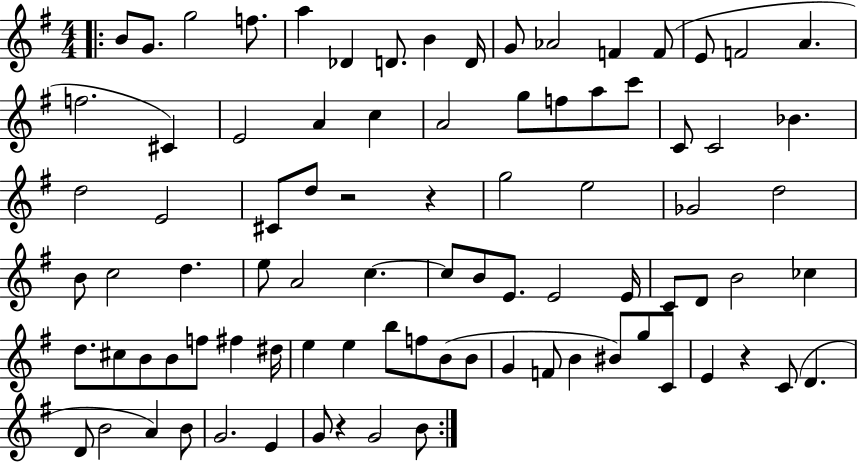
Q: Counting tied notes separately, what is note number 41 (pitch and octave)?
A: E5